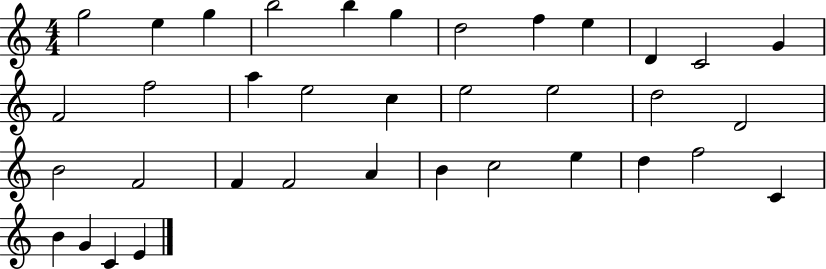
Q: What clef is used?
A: treble